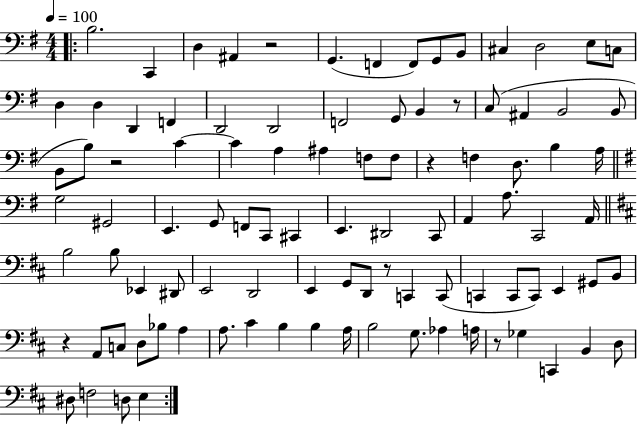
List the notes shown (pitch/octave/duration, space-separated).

B3/h. C2/q D3/q A#2/q R/h G2/q. F2/q F2/e G2/e B2/e C#3/q D3/h E3/e C3/e D3/q D3/q D2/q F2/q D2/h D2/h F2/h G2/e B2/q R/e C3/e A#2/q B2/h B2/e B2/e B3/e R/h C4/q C4/q A3/q A#3/q F3/e F3/e R/q F3/q D3/e. B3/q A3/s G3/h G#2/h E2/q. G2/e F2/e C2/e C#2/q E2/q. D#2/h C2/e A2/q A3/e. C2/h A2/s B3/h B3/e Eb2/q D#2/e E2/h D2/h E2/q G2/e D2/e R/e C2/q C2/e C2/q C2/e C2/e E2/q G#2/e B2/e R/q A2/e C3/e D3/e Bb3/e A3/q A3/e. C#4/q B3/q B3/q A3/s B3/h G3/e. Ab3/q A3/s R/e Gb3/q C2/q B2/q D3/e D#3/e F3/h D3/e E3/q